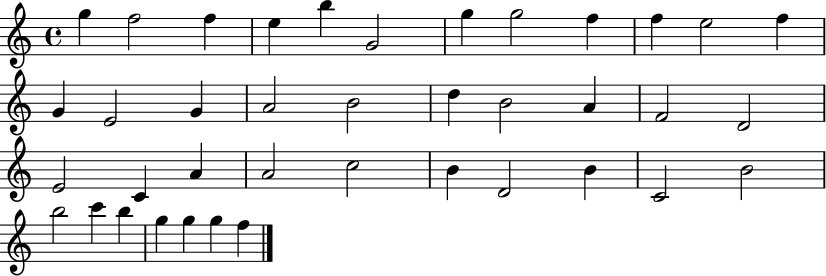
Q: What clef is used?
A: treble